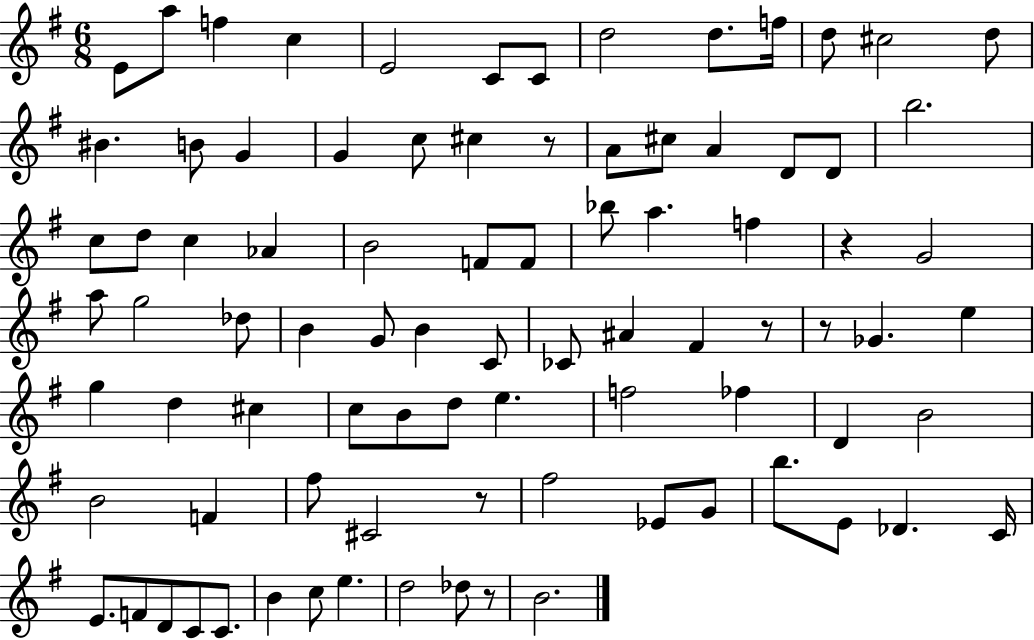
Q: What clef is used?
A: treble